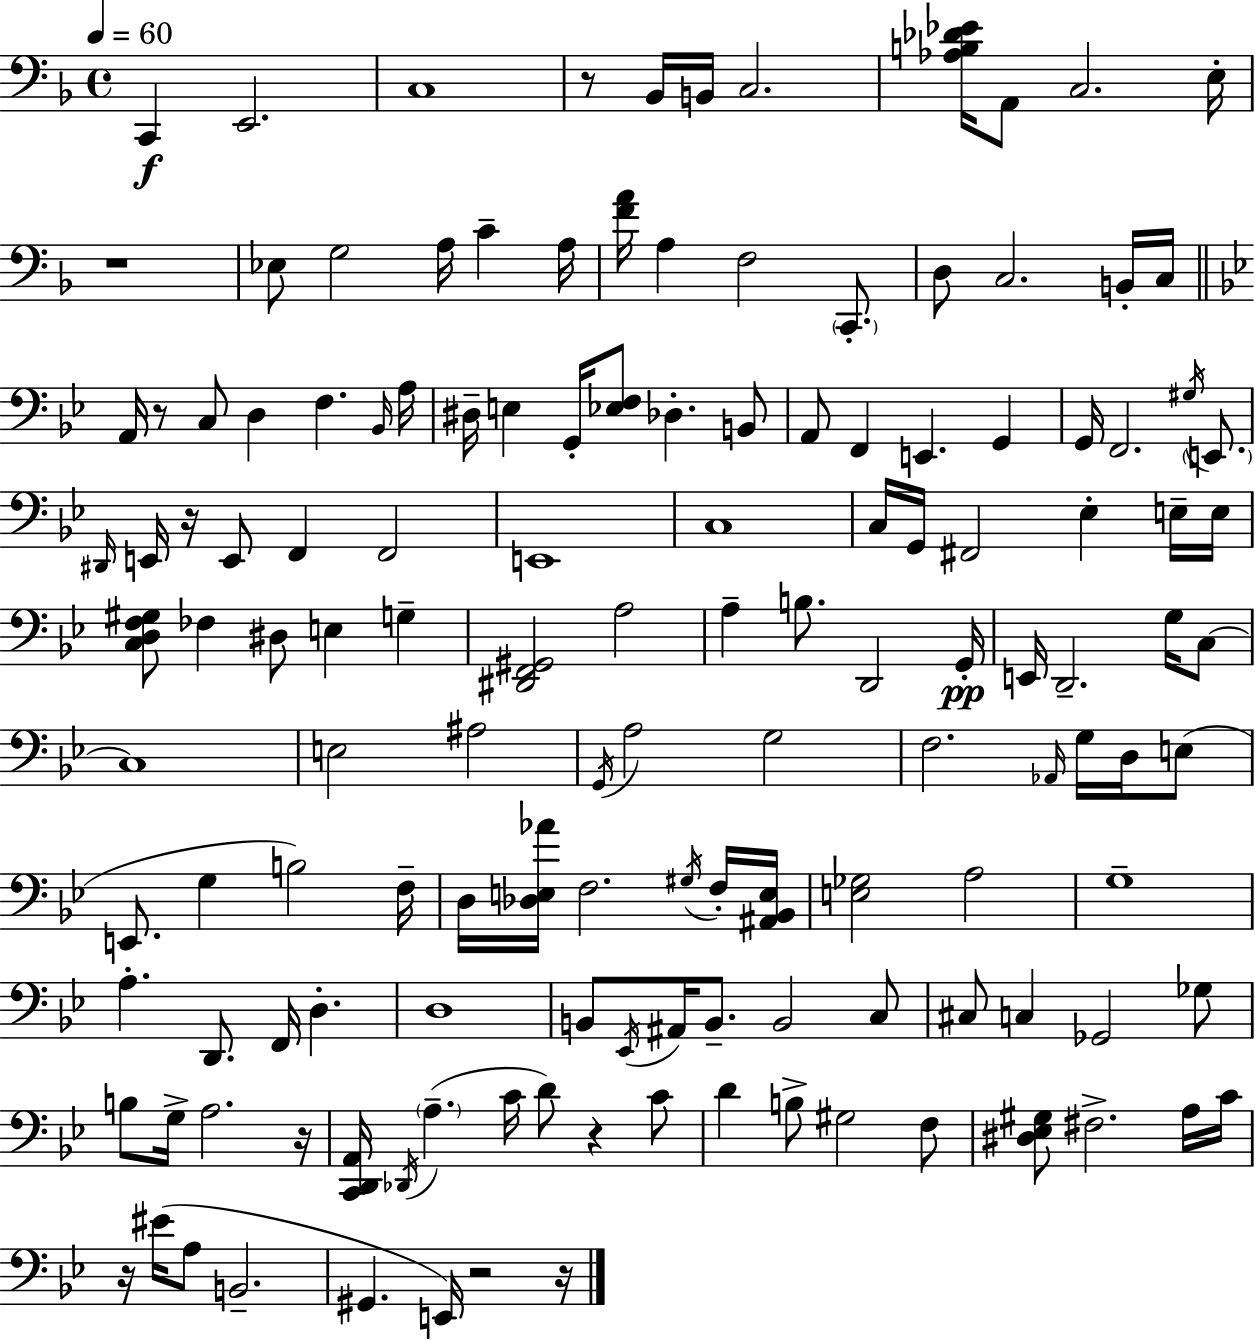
{
  \clef bass
  \time 4/4
  \defaultTimeSignature
  \key f \major
  \tempo 4 = 60
  c,4\f e,2. | c1 | r8 bes,16 b,16 c2. | <aes b des' ees'>16 a,8 c2. e16-. | \break r1 | ees8 g2 a16 c'4-- a16 | <f' a'>16 a4 f2 \parenthesize c,8.-. | d8 c2. b,16-. c16 | \break \bar "||" \break \key bes \major a,16 r8 c8 d4 f4. \grace { bes,16 } a16 | dis16-- e4 g,16-. <ees f>8 des4.-. b,8 | a,8 f,4 e,4. g,4 | g,16 f,2. \acciaccatura { gis16 } \parenthesize e,8. | \break \grace { dis,16 } e,16 r16 e,8 f,4 f,2 | e,1 | c1 | c16 g,16 fis,2 ees4-. e16-- e16 | \break <c d f gis>8 fes4 dis8 e4 g4-- | <dis, f, gis,>2 a2 | a4-- b8. d,2 g,16-.\pp | e,16 d,2.-- g16 c8~ | \break c1 | e2 ais2 | \acciaccatura { g,16 } a2 g2 | f2. \grace { aes,16 } g16 d16 e8( | \break e,8. g4 b2) f16-- | d16 <des e aes'>16 f2. \acciaccatura { gis16 } f16-. <ais, bes, e>16 | <e ges>2 a2 | g1-- | \break a4.-. d,8. f,16 d4.-. | d1 | b,8 \acciaccatura { ees,16 } ais,16 b,8.-- b,2 c8 | cis8 c4 ges,2 ges8 | \break b8 g16-> a2. r16 | <c, d, a,>16 \acciaccatura { des,16 }( \parenthesize a4.-- c'16 d'8) r4 c'8 | d'4 b8-> gis2 f8 | <dis ees gis>8 fis2.-> a16 c'16 | \break r16 eis'16( a8 b,2.-- | gis,4. e,16) r2 r16 | \bar "|."
}